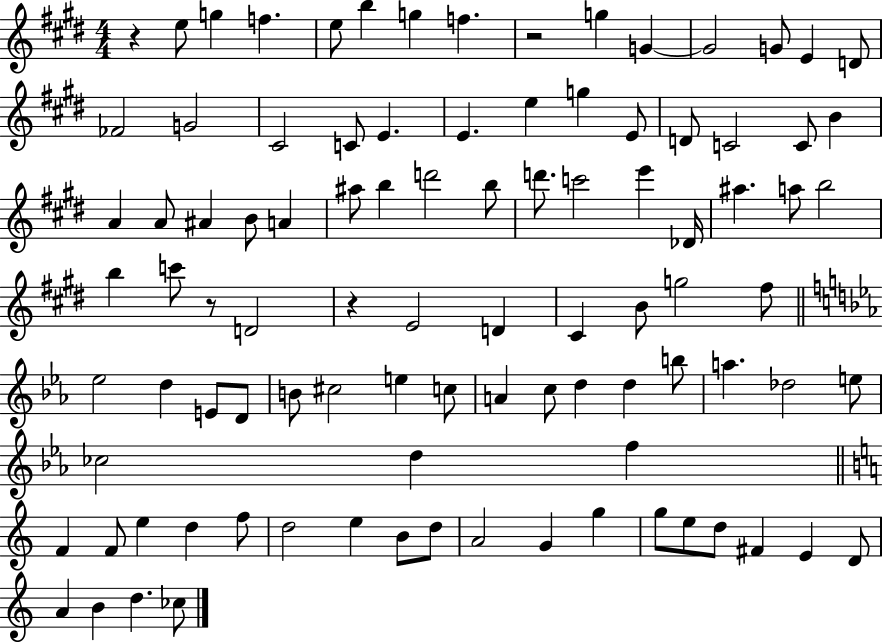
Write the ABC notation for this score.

X:1
T:
M:4/4
L:1/8
K:E
z2 e =g2 =f3 | e b2 =g2 =f3 | z4 =g2 =G2- | =G4 =G E2 =D |
_F4 =G4 | C4 =C E3 | E3 e2 =g2 E | =D =C4 =C B2 |
A2 A ^A2 B =A2 | ^a b2 =d'4 b | =d'3/2 =c'4 e'2 _D/2 | ^a3 =a b4 |
b2 =c' z =D4 | z2 E4 =D2 | C2 B =g4 f ||
K:Cm
e4 d2 =E D | =B ^c4 =e2 =c | =A2 c d2 d2 =b | =a3 _d4 =e |
_c4 d2 f2 ||
K:Am
F2 F e2 d2 f | d4 e2 B d | A4 G2 g2 | g e d ^F2 E2 D |
A2 B2 d3 _c |]